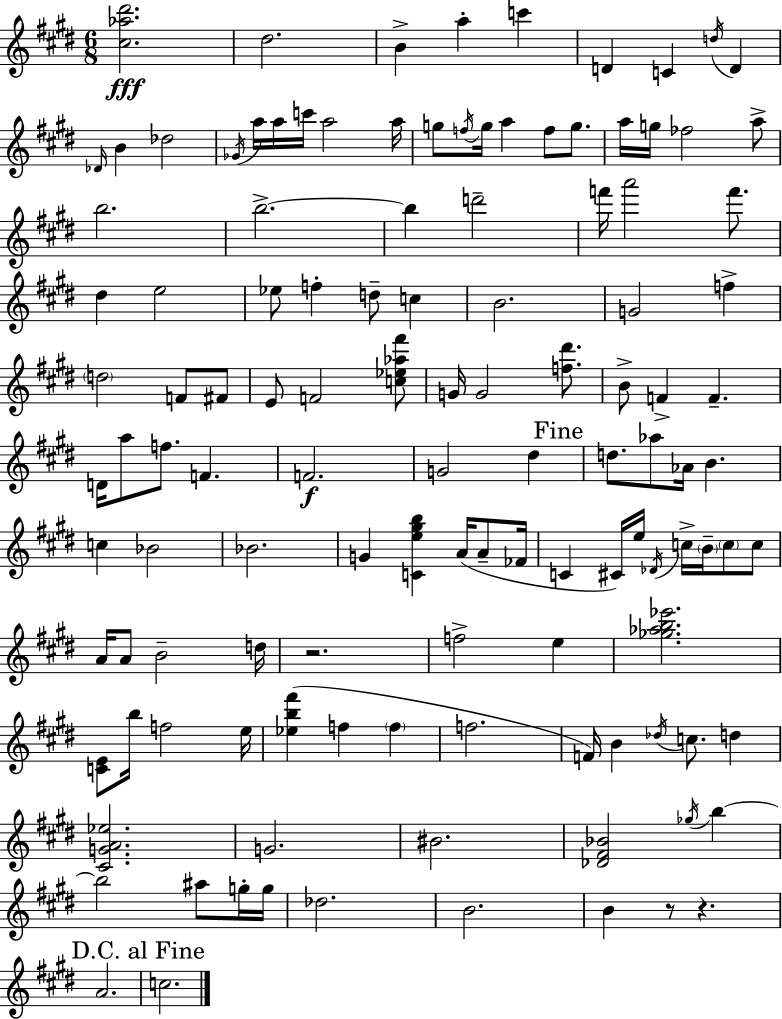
{
  \clef treble
  \numericTimeSignature
  \time 6/8
  \key e \major
  <cis'' aes'' dis'''>2.\fff | dis''2. | b'4-> a''4-. c'''4 | d'4 c'4 \acciaccatura { d''16 } d'4 | \break \grace { des'16 } b'4 des''2 | \acciaccatura { ges'16 } a''16 a''16 c'''16 a''2 a''16 | g''8 \acciaccatura { f''16 } g''16 a''4 f''8 g''8. | a''16 g''16 fes''2 a''8-> | \break b''2. | b''2.->~ | b''4 d'''2-- | f'''16 a'''2 f'''8. | \break dis''4 e''2 | ees''8 f''4-. d''8-- c''4 | b'2. | g'2 f''4-> | \break \parenthesize d''2 f'8 fis'8 | e'8 f'2 <c'' ees'' aes'' fis'''>8 | g'16 g'2 <f'' dis'''>8. | b'8-> f'4-> f'4.-- | \break d'16 a''8 f''8. f'4. | f'2.\f | g'2 dis''4 | \once \override Score.RehearsalMark.break-visibility = #begin-of-line-invisible \once \override Score.RehearsalMark.self-alignment-X = #RIGHT \mark "Fine" d''8. aes''8 aes'16 b'4. | \break c''4 bes'2 | bes'2. | g'4 <c' e'' gis'' b''>4 a'16( a'8-- fes'16 | c'4 cis'16) e''16 \acciaccatura { des'16 } c''16-> \parenthesize b'16-- \parenthesize c''8 c''8 | \break a'16 a'8 b'2-- d''16 | r2. | f''2-> e''4 | <ges'' aes'' b'' ees'''>2. | \break <c' e'>8 b''16 f''2 e''16 | <ees'' b'' fis'''>4( f''4 \parenthesize f''4 | f''2. | f'16) b'4 \acciaccatura { des''16 } c''8. d''4 | \break <cis' g' a' ees''>2. | g'2. | bis'2. | <des' fis' bes'>2 \acciaccatura { ges''16 } b''4~ | \break b''2 ais''8 g''16-. g''16 | des''2. | b'2. | b'4 r8 r4. | \break a'2. | c''2. | \once \override Score.RehearsalMark.break-visibility = #begin-of-line-invisible \once \override Score.RehearsalMark.self-alignment-X = #RIGHT \mark "D.C. al Fine" \bar "|."
}